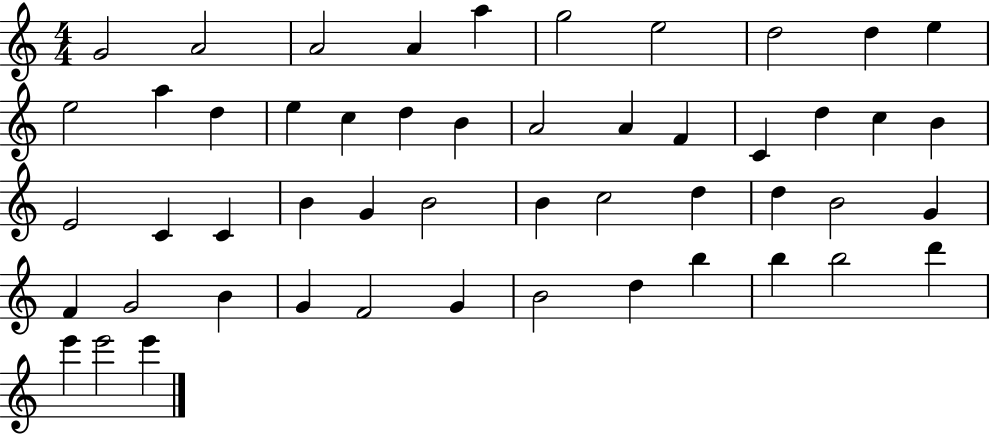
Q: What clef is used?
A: treble